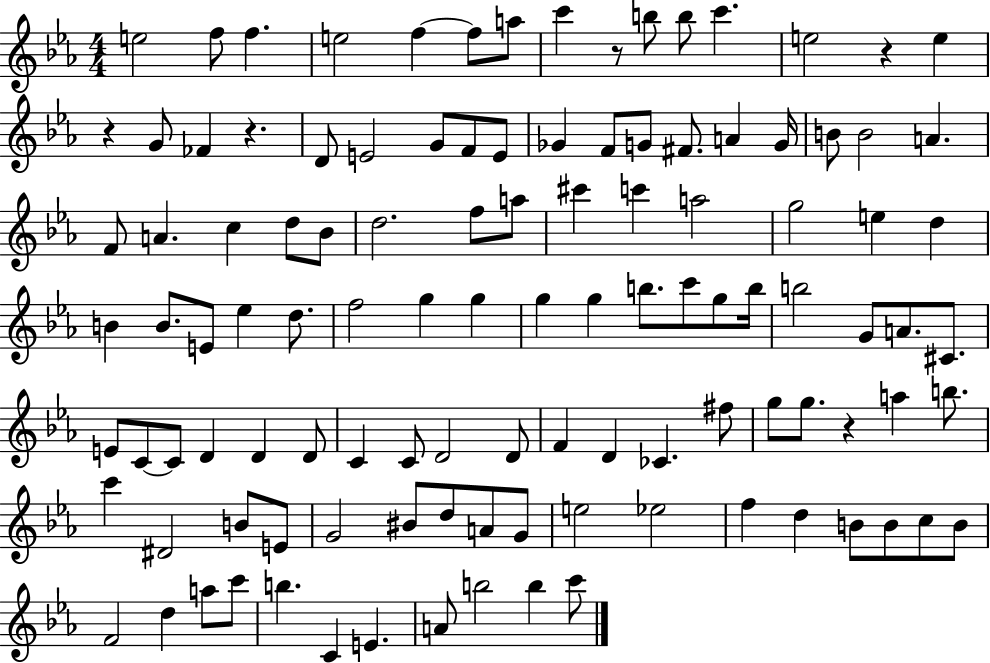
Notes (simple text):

E5/h F5/e F5/q. E5/h F5/q F5/e A5/e C6/q R/e B5/e B5/e C6/q. E5/h R/q E5/q R/q G4/e Fb4/q R/q. D4/e E4/h G4/e F4/e E4/e Gb4/q F4/e G4/e F#4/e. A4/q G4/s B4/e B4/h A4/q. F4/e A4/q. C5/q D5/e Bb4/e D5/h. F5/e A5/e C#6/q C6/q A5/h G5/h E5/q D5/q B4/q B4/e. E4/e Eb5/q D5/e. F5/h G5/q G5/q G5/q G5/q B5/e. C6/e G5/e B5/s B5/h G4/e A4/e. C#4/e. E4/e C4/e C4/e D4/q D4/q D4/e C4/q C4/e D4/h D4/e F4/q D4/q Cb4/q. F#5/e G5/e G5/e. R/q A5/q B5/e. C6/q D#4/h B4/e E4/e G4/h B#4/e D5/e A4/e G4/e E5/h Eb5/h F5/q D5/q B4/e B4/e C5/e B4/e F4/h D5/q A5/e C6/e B5/q. C4/q E4/q. A4/e B5/h B5/q C6/e